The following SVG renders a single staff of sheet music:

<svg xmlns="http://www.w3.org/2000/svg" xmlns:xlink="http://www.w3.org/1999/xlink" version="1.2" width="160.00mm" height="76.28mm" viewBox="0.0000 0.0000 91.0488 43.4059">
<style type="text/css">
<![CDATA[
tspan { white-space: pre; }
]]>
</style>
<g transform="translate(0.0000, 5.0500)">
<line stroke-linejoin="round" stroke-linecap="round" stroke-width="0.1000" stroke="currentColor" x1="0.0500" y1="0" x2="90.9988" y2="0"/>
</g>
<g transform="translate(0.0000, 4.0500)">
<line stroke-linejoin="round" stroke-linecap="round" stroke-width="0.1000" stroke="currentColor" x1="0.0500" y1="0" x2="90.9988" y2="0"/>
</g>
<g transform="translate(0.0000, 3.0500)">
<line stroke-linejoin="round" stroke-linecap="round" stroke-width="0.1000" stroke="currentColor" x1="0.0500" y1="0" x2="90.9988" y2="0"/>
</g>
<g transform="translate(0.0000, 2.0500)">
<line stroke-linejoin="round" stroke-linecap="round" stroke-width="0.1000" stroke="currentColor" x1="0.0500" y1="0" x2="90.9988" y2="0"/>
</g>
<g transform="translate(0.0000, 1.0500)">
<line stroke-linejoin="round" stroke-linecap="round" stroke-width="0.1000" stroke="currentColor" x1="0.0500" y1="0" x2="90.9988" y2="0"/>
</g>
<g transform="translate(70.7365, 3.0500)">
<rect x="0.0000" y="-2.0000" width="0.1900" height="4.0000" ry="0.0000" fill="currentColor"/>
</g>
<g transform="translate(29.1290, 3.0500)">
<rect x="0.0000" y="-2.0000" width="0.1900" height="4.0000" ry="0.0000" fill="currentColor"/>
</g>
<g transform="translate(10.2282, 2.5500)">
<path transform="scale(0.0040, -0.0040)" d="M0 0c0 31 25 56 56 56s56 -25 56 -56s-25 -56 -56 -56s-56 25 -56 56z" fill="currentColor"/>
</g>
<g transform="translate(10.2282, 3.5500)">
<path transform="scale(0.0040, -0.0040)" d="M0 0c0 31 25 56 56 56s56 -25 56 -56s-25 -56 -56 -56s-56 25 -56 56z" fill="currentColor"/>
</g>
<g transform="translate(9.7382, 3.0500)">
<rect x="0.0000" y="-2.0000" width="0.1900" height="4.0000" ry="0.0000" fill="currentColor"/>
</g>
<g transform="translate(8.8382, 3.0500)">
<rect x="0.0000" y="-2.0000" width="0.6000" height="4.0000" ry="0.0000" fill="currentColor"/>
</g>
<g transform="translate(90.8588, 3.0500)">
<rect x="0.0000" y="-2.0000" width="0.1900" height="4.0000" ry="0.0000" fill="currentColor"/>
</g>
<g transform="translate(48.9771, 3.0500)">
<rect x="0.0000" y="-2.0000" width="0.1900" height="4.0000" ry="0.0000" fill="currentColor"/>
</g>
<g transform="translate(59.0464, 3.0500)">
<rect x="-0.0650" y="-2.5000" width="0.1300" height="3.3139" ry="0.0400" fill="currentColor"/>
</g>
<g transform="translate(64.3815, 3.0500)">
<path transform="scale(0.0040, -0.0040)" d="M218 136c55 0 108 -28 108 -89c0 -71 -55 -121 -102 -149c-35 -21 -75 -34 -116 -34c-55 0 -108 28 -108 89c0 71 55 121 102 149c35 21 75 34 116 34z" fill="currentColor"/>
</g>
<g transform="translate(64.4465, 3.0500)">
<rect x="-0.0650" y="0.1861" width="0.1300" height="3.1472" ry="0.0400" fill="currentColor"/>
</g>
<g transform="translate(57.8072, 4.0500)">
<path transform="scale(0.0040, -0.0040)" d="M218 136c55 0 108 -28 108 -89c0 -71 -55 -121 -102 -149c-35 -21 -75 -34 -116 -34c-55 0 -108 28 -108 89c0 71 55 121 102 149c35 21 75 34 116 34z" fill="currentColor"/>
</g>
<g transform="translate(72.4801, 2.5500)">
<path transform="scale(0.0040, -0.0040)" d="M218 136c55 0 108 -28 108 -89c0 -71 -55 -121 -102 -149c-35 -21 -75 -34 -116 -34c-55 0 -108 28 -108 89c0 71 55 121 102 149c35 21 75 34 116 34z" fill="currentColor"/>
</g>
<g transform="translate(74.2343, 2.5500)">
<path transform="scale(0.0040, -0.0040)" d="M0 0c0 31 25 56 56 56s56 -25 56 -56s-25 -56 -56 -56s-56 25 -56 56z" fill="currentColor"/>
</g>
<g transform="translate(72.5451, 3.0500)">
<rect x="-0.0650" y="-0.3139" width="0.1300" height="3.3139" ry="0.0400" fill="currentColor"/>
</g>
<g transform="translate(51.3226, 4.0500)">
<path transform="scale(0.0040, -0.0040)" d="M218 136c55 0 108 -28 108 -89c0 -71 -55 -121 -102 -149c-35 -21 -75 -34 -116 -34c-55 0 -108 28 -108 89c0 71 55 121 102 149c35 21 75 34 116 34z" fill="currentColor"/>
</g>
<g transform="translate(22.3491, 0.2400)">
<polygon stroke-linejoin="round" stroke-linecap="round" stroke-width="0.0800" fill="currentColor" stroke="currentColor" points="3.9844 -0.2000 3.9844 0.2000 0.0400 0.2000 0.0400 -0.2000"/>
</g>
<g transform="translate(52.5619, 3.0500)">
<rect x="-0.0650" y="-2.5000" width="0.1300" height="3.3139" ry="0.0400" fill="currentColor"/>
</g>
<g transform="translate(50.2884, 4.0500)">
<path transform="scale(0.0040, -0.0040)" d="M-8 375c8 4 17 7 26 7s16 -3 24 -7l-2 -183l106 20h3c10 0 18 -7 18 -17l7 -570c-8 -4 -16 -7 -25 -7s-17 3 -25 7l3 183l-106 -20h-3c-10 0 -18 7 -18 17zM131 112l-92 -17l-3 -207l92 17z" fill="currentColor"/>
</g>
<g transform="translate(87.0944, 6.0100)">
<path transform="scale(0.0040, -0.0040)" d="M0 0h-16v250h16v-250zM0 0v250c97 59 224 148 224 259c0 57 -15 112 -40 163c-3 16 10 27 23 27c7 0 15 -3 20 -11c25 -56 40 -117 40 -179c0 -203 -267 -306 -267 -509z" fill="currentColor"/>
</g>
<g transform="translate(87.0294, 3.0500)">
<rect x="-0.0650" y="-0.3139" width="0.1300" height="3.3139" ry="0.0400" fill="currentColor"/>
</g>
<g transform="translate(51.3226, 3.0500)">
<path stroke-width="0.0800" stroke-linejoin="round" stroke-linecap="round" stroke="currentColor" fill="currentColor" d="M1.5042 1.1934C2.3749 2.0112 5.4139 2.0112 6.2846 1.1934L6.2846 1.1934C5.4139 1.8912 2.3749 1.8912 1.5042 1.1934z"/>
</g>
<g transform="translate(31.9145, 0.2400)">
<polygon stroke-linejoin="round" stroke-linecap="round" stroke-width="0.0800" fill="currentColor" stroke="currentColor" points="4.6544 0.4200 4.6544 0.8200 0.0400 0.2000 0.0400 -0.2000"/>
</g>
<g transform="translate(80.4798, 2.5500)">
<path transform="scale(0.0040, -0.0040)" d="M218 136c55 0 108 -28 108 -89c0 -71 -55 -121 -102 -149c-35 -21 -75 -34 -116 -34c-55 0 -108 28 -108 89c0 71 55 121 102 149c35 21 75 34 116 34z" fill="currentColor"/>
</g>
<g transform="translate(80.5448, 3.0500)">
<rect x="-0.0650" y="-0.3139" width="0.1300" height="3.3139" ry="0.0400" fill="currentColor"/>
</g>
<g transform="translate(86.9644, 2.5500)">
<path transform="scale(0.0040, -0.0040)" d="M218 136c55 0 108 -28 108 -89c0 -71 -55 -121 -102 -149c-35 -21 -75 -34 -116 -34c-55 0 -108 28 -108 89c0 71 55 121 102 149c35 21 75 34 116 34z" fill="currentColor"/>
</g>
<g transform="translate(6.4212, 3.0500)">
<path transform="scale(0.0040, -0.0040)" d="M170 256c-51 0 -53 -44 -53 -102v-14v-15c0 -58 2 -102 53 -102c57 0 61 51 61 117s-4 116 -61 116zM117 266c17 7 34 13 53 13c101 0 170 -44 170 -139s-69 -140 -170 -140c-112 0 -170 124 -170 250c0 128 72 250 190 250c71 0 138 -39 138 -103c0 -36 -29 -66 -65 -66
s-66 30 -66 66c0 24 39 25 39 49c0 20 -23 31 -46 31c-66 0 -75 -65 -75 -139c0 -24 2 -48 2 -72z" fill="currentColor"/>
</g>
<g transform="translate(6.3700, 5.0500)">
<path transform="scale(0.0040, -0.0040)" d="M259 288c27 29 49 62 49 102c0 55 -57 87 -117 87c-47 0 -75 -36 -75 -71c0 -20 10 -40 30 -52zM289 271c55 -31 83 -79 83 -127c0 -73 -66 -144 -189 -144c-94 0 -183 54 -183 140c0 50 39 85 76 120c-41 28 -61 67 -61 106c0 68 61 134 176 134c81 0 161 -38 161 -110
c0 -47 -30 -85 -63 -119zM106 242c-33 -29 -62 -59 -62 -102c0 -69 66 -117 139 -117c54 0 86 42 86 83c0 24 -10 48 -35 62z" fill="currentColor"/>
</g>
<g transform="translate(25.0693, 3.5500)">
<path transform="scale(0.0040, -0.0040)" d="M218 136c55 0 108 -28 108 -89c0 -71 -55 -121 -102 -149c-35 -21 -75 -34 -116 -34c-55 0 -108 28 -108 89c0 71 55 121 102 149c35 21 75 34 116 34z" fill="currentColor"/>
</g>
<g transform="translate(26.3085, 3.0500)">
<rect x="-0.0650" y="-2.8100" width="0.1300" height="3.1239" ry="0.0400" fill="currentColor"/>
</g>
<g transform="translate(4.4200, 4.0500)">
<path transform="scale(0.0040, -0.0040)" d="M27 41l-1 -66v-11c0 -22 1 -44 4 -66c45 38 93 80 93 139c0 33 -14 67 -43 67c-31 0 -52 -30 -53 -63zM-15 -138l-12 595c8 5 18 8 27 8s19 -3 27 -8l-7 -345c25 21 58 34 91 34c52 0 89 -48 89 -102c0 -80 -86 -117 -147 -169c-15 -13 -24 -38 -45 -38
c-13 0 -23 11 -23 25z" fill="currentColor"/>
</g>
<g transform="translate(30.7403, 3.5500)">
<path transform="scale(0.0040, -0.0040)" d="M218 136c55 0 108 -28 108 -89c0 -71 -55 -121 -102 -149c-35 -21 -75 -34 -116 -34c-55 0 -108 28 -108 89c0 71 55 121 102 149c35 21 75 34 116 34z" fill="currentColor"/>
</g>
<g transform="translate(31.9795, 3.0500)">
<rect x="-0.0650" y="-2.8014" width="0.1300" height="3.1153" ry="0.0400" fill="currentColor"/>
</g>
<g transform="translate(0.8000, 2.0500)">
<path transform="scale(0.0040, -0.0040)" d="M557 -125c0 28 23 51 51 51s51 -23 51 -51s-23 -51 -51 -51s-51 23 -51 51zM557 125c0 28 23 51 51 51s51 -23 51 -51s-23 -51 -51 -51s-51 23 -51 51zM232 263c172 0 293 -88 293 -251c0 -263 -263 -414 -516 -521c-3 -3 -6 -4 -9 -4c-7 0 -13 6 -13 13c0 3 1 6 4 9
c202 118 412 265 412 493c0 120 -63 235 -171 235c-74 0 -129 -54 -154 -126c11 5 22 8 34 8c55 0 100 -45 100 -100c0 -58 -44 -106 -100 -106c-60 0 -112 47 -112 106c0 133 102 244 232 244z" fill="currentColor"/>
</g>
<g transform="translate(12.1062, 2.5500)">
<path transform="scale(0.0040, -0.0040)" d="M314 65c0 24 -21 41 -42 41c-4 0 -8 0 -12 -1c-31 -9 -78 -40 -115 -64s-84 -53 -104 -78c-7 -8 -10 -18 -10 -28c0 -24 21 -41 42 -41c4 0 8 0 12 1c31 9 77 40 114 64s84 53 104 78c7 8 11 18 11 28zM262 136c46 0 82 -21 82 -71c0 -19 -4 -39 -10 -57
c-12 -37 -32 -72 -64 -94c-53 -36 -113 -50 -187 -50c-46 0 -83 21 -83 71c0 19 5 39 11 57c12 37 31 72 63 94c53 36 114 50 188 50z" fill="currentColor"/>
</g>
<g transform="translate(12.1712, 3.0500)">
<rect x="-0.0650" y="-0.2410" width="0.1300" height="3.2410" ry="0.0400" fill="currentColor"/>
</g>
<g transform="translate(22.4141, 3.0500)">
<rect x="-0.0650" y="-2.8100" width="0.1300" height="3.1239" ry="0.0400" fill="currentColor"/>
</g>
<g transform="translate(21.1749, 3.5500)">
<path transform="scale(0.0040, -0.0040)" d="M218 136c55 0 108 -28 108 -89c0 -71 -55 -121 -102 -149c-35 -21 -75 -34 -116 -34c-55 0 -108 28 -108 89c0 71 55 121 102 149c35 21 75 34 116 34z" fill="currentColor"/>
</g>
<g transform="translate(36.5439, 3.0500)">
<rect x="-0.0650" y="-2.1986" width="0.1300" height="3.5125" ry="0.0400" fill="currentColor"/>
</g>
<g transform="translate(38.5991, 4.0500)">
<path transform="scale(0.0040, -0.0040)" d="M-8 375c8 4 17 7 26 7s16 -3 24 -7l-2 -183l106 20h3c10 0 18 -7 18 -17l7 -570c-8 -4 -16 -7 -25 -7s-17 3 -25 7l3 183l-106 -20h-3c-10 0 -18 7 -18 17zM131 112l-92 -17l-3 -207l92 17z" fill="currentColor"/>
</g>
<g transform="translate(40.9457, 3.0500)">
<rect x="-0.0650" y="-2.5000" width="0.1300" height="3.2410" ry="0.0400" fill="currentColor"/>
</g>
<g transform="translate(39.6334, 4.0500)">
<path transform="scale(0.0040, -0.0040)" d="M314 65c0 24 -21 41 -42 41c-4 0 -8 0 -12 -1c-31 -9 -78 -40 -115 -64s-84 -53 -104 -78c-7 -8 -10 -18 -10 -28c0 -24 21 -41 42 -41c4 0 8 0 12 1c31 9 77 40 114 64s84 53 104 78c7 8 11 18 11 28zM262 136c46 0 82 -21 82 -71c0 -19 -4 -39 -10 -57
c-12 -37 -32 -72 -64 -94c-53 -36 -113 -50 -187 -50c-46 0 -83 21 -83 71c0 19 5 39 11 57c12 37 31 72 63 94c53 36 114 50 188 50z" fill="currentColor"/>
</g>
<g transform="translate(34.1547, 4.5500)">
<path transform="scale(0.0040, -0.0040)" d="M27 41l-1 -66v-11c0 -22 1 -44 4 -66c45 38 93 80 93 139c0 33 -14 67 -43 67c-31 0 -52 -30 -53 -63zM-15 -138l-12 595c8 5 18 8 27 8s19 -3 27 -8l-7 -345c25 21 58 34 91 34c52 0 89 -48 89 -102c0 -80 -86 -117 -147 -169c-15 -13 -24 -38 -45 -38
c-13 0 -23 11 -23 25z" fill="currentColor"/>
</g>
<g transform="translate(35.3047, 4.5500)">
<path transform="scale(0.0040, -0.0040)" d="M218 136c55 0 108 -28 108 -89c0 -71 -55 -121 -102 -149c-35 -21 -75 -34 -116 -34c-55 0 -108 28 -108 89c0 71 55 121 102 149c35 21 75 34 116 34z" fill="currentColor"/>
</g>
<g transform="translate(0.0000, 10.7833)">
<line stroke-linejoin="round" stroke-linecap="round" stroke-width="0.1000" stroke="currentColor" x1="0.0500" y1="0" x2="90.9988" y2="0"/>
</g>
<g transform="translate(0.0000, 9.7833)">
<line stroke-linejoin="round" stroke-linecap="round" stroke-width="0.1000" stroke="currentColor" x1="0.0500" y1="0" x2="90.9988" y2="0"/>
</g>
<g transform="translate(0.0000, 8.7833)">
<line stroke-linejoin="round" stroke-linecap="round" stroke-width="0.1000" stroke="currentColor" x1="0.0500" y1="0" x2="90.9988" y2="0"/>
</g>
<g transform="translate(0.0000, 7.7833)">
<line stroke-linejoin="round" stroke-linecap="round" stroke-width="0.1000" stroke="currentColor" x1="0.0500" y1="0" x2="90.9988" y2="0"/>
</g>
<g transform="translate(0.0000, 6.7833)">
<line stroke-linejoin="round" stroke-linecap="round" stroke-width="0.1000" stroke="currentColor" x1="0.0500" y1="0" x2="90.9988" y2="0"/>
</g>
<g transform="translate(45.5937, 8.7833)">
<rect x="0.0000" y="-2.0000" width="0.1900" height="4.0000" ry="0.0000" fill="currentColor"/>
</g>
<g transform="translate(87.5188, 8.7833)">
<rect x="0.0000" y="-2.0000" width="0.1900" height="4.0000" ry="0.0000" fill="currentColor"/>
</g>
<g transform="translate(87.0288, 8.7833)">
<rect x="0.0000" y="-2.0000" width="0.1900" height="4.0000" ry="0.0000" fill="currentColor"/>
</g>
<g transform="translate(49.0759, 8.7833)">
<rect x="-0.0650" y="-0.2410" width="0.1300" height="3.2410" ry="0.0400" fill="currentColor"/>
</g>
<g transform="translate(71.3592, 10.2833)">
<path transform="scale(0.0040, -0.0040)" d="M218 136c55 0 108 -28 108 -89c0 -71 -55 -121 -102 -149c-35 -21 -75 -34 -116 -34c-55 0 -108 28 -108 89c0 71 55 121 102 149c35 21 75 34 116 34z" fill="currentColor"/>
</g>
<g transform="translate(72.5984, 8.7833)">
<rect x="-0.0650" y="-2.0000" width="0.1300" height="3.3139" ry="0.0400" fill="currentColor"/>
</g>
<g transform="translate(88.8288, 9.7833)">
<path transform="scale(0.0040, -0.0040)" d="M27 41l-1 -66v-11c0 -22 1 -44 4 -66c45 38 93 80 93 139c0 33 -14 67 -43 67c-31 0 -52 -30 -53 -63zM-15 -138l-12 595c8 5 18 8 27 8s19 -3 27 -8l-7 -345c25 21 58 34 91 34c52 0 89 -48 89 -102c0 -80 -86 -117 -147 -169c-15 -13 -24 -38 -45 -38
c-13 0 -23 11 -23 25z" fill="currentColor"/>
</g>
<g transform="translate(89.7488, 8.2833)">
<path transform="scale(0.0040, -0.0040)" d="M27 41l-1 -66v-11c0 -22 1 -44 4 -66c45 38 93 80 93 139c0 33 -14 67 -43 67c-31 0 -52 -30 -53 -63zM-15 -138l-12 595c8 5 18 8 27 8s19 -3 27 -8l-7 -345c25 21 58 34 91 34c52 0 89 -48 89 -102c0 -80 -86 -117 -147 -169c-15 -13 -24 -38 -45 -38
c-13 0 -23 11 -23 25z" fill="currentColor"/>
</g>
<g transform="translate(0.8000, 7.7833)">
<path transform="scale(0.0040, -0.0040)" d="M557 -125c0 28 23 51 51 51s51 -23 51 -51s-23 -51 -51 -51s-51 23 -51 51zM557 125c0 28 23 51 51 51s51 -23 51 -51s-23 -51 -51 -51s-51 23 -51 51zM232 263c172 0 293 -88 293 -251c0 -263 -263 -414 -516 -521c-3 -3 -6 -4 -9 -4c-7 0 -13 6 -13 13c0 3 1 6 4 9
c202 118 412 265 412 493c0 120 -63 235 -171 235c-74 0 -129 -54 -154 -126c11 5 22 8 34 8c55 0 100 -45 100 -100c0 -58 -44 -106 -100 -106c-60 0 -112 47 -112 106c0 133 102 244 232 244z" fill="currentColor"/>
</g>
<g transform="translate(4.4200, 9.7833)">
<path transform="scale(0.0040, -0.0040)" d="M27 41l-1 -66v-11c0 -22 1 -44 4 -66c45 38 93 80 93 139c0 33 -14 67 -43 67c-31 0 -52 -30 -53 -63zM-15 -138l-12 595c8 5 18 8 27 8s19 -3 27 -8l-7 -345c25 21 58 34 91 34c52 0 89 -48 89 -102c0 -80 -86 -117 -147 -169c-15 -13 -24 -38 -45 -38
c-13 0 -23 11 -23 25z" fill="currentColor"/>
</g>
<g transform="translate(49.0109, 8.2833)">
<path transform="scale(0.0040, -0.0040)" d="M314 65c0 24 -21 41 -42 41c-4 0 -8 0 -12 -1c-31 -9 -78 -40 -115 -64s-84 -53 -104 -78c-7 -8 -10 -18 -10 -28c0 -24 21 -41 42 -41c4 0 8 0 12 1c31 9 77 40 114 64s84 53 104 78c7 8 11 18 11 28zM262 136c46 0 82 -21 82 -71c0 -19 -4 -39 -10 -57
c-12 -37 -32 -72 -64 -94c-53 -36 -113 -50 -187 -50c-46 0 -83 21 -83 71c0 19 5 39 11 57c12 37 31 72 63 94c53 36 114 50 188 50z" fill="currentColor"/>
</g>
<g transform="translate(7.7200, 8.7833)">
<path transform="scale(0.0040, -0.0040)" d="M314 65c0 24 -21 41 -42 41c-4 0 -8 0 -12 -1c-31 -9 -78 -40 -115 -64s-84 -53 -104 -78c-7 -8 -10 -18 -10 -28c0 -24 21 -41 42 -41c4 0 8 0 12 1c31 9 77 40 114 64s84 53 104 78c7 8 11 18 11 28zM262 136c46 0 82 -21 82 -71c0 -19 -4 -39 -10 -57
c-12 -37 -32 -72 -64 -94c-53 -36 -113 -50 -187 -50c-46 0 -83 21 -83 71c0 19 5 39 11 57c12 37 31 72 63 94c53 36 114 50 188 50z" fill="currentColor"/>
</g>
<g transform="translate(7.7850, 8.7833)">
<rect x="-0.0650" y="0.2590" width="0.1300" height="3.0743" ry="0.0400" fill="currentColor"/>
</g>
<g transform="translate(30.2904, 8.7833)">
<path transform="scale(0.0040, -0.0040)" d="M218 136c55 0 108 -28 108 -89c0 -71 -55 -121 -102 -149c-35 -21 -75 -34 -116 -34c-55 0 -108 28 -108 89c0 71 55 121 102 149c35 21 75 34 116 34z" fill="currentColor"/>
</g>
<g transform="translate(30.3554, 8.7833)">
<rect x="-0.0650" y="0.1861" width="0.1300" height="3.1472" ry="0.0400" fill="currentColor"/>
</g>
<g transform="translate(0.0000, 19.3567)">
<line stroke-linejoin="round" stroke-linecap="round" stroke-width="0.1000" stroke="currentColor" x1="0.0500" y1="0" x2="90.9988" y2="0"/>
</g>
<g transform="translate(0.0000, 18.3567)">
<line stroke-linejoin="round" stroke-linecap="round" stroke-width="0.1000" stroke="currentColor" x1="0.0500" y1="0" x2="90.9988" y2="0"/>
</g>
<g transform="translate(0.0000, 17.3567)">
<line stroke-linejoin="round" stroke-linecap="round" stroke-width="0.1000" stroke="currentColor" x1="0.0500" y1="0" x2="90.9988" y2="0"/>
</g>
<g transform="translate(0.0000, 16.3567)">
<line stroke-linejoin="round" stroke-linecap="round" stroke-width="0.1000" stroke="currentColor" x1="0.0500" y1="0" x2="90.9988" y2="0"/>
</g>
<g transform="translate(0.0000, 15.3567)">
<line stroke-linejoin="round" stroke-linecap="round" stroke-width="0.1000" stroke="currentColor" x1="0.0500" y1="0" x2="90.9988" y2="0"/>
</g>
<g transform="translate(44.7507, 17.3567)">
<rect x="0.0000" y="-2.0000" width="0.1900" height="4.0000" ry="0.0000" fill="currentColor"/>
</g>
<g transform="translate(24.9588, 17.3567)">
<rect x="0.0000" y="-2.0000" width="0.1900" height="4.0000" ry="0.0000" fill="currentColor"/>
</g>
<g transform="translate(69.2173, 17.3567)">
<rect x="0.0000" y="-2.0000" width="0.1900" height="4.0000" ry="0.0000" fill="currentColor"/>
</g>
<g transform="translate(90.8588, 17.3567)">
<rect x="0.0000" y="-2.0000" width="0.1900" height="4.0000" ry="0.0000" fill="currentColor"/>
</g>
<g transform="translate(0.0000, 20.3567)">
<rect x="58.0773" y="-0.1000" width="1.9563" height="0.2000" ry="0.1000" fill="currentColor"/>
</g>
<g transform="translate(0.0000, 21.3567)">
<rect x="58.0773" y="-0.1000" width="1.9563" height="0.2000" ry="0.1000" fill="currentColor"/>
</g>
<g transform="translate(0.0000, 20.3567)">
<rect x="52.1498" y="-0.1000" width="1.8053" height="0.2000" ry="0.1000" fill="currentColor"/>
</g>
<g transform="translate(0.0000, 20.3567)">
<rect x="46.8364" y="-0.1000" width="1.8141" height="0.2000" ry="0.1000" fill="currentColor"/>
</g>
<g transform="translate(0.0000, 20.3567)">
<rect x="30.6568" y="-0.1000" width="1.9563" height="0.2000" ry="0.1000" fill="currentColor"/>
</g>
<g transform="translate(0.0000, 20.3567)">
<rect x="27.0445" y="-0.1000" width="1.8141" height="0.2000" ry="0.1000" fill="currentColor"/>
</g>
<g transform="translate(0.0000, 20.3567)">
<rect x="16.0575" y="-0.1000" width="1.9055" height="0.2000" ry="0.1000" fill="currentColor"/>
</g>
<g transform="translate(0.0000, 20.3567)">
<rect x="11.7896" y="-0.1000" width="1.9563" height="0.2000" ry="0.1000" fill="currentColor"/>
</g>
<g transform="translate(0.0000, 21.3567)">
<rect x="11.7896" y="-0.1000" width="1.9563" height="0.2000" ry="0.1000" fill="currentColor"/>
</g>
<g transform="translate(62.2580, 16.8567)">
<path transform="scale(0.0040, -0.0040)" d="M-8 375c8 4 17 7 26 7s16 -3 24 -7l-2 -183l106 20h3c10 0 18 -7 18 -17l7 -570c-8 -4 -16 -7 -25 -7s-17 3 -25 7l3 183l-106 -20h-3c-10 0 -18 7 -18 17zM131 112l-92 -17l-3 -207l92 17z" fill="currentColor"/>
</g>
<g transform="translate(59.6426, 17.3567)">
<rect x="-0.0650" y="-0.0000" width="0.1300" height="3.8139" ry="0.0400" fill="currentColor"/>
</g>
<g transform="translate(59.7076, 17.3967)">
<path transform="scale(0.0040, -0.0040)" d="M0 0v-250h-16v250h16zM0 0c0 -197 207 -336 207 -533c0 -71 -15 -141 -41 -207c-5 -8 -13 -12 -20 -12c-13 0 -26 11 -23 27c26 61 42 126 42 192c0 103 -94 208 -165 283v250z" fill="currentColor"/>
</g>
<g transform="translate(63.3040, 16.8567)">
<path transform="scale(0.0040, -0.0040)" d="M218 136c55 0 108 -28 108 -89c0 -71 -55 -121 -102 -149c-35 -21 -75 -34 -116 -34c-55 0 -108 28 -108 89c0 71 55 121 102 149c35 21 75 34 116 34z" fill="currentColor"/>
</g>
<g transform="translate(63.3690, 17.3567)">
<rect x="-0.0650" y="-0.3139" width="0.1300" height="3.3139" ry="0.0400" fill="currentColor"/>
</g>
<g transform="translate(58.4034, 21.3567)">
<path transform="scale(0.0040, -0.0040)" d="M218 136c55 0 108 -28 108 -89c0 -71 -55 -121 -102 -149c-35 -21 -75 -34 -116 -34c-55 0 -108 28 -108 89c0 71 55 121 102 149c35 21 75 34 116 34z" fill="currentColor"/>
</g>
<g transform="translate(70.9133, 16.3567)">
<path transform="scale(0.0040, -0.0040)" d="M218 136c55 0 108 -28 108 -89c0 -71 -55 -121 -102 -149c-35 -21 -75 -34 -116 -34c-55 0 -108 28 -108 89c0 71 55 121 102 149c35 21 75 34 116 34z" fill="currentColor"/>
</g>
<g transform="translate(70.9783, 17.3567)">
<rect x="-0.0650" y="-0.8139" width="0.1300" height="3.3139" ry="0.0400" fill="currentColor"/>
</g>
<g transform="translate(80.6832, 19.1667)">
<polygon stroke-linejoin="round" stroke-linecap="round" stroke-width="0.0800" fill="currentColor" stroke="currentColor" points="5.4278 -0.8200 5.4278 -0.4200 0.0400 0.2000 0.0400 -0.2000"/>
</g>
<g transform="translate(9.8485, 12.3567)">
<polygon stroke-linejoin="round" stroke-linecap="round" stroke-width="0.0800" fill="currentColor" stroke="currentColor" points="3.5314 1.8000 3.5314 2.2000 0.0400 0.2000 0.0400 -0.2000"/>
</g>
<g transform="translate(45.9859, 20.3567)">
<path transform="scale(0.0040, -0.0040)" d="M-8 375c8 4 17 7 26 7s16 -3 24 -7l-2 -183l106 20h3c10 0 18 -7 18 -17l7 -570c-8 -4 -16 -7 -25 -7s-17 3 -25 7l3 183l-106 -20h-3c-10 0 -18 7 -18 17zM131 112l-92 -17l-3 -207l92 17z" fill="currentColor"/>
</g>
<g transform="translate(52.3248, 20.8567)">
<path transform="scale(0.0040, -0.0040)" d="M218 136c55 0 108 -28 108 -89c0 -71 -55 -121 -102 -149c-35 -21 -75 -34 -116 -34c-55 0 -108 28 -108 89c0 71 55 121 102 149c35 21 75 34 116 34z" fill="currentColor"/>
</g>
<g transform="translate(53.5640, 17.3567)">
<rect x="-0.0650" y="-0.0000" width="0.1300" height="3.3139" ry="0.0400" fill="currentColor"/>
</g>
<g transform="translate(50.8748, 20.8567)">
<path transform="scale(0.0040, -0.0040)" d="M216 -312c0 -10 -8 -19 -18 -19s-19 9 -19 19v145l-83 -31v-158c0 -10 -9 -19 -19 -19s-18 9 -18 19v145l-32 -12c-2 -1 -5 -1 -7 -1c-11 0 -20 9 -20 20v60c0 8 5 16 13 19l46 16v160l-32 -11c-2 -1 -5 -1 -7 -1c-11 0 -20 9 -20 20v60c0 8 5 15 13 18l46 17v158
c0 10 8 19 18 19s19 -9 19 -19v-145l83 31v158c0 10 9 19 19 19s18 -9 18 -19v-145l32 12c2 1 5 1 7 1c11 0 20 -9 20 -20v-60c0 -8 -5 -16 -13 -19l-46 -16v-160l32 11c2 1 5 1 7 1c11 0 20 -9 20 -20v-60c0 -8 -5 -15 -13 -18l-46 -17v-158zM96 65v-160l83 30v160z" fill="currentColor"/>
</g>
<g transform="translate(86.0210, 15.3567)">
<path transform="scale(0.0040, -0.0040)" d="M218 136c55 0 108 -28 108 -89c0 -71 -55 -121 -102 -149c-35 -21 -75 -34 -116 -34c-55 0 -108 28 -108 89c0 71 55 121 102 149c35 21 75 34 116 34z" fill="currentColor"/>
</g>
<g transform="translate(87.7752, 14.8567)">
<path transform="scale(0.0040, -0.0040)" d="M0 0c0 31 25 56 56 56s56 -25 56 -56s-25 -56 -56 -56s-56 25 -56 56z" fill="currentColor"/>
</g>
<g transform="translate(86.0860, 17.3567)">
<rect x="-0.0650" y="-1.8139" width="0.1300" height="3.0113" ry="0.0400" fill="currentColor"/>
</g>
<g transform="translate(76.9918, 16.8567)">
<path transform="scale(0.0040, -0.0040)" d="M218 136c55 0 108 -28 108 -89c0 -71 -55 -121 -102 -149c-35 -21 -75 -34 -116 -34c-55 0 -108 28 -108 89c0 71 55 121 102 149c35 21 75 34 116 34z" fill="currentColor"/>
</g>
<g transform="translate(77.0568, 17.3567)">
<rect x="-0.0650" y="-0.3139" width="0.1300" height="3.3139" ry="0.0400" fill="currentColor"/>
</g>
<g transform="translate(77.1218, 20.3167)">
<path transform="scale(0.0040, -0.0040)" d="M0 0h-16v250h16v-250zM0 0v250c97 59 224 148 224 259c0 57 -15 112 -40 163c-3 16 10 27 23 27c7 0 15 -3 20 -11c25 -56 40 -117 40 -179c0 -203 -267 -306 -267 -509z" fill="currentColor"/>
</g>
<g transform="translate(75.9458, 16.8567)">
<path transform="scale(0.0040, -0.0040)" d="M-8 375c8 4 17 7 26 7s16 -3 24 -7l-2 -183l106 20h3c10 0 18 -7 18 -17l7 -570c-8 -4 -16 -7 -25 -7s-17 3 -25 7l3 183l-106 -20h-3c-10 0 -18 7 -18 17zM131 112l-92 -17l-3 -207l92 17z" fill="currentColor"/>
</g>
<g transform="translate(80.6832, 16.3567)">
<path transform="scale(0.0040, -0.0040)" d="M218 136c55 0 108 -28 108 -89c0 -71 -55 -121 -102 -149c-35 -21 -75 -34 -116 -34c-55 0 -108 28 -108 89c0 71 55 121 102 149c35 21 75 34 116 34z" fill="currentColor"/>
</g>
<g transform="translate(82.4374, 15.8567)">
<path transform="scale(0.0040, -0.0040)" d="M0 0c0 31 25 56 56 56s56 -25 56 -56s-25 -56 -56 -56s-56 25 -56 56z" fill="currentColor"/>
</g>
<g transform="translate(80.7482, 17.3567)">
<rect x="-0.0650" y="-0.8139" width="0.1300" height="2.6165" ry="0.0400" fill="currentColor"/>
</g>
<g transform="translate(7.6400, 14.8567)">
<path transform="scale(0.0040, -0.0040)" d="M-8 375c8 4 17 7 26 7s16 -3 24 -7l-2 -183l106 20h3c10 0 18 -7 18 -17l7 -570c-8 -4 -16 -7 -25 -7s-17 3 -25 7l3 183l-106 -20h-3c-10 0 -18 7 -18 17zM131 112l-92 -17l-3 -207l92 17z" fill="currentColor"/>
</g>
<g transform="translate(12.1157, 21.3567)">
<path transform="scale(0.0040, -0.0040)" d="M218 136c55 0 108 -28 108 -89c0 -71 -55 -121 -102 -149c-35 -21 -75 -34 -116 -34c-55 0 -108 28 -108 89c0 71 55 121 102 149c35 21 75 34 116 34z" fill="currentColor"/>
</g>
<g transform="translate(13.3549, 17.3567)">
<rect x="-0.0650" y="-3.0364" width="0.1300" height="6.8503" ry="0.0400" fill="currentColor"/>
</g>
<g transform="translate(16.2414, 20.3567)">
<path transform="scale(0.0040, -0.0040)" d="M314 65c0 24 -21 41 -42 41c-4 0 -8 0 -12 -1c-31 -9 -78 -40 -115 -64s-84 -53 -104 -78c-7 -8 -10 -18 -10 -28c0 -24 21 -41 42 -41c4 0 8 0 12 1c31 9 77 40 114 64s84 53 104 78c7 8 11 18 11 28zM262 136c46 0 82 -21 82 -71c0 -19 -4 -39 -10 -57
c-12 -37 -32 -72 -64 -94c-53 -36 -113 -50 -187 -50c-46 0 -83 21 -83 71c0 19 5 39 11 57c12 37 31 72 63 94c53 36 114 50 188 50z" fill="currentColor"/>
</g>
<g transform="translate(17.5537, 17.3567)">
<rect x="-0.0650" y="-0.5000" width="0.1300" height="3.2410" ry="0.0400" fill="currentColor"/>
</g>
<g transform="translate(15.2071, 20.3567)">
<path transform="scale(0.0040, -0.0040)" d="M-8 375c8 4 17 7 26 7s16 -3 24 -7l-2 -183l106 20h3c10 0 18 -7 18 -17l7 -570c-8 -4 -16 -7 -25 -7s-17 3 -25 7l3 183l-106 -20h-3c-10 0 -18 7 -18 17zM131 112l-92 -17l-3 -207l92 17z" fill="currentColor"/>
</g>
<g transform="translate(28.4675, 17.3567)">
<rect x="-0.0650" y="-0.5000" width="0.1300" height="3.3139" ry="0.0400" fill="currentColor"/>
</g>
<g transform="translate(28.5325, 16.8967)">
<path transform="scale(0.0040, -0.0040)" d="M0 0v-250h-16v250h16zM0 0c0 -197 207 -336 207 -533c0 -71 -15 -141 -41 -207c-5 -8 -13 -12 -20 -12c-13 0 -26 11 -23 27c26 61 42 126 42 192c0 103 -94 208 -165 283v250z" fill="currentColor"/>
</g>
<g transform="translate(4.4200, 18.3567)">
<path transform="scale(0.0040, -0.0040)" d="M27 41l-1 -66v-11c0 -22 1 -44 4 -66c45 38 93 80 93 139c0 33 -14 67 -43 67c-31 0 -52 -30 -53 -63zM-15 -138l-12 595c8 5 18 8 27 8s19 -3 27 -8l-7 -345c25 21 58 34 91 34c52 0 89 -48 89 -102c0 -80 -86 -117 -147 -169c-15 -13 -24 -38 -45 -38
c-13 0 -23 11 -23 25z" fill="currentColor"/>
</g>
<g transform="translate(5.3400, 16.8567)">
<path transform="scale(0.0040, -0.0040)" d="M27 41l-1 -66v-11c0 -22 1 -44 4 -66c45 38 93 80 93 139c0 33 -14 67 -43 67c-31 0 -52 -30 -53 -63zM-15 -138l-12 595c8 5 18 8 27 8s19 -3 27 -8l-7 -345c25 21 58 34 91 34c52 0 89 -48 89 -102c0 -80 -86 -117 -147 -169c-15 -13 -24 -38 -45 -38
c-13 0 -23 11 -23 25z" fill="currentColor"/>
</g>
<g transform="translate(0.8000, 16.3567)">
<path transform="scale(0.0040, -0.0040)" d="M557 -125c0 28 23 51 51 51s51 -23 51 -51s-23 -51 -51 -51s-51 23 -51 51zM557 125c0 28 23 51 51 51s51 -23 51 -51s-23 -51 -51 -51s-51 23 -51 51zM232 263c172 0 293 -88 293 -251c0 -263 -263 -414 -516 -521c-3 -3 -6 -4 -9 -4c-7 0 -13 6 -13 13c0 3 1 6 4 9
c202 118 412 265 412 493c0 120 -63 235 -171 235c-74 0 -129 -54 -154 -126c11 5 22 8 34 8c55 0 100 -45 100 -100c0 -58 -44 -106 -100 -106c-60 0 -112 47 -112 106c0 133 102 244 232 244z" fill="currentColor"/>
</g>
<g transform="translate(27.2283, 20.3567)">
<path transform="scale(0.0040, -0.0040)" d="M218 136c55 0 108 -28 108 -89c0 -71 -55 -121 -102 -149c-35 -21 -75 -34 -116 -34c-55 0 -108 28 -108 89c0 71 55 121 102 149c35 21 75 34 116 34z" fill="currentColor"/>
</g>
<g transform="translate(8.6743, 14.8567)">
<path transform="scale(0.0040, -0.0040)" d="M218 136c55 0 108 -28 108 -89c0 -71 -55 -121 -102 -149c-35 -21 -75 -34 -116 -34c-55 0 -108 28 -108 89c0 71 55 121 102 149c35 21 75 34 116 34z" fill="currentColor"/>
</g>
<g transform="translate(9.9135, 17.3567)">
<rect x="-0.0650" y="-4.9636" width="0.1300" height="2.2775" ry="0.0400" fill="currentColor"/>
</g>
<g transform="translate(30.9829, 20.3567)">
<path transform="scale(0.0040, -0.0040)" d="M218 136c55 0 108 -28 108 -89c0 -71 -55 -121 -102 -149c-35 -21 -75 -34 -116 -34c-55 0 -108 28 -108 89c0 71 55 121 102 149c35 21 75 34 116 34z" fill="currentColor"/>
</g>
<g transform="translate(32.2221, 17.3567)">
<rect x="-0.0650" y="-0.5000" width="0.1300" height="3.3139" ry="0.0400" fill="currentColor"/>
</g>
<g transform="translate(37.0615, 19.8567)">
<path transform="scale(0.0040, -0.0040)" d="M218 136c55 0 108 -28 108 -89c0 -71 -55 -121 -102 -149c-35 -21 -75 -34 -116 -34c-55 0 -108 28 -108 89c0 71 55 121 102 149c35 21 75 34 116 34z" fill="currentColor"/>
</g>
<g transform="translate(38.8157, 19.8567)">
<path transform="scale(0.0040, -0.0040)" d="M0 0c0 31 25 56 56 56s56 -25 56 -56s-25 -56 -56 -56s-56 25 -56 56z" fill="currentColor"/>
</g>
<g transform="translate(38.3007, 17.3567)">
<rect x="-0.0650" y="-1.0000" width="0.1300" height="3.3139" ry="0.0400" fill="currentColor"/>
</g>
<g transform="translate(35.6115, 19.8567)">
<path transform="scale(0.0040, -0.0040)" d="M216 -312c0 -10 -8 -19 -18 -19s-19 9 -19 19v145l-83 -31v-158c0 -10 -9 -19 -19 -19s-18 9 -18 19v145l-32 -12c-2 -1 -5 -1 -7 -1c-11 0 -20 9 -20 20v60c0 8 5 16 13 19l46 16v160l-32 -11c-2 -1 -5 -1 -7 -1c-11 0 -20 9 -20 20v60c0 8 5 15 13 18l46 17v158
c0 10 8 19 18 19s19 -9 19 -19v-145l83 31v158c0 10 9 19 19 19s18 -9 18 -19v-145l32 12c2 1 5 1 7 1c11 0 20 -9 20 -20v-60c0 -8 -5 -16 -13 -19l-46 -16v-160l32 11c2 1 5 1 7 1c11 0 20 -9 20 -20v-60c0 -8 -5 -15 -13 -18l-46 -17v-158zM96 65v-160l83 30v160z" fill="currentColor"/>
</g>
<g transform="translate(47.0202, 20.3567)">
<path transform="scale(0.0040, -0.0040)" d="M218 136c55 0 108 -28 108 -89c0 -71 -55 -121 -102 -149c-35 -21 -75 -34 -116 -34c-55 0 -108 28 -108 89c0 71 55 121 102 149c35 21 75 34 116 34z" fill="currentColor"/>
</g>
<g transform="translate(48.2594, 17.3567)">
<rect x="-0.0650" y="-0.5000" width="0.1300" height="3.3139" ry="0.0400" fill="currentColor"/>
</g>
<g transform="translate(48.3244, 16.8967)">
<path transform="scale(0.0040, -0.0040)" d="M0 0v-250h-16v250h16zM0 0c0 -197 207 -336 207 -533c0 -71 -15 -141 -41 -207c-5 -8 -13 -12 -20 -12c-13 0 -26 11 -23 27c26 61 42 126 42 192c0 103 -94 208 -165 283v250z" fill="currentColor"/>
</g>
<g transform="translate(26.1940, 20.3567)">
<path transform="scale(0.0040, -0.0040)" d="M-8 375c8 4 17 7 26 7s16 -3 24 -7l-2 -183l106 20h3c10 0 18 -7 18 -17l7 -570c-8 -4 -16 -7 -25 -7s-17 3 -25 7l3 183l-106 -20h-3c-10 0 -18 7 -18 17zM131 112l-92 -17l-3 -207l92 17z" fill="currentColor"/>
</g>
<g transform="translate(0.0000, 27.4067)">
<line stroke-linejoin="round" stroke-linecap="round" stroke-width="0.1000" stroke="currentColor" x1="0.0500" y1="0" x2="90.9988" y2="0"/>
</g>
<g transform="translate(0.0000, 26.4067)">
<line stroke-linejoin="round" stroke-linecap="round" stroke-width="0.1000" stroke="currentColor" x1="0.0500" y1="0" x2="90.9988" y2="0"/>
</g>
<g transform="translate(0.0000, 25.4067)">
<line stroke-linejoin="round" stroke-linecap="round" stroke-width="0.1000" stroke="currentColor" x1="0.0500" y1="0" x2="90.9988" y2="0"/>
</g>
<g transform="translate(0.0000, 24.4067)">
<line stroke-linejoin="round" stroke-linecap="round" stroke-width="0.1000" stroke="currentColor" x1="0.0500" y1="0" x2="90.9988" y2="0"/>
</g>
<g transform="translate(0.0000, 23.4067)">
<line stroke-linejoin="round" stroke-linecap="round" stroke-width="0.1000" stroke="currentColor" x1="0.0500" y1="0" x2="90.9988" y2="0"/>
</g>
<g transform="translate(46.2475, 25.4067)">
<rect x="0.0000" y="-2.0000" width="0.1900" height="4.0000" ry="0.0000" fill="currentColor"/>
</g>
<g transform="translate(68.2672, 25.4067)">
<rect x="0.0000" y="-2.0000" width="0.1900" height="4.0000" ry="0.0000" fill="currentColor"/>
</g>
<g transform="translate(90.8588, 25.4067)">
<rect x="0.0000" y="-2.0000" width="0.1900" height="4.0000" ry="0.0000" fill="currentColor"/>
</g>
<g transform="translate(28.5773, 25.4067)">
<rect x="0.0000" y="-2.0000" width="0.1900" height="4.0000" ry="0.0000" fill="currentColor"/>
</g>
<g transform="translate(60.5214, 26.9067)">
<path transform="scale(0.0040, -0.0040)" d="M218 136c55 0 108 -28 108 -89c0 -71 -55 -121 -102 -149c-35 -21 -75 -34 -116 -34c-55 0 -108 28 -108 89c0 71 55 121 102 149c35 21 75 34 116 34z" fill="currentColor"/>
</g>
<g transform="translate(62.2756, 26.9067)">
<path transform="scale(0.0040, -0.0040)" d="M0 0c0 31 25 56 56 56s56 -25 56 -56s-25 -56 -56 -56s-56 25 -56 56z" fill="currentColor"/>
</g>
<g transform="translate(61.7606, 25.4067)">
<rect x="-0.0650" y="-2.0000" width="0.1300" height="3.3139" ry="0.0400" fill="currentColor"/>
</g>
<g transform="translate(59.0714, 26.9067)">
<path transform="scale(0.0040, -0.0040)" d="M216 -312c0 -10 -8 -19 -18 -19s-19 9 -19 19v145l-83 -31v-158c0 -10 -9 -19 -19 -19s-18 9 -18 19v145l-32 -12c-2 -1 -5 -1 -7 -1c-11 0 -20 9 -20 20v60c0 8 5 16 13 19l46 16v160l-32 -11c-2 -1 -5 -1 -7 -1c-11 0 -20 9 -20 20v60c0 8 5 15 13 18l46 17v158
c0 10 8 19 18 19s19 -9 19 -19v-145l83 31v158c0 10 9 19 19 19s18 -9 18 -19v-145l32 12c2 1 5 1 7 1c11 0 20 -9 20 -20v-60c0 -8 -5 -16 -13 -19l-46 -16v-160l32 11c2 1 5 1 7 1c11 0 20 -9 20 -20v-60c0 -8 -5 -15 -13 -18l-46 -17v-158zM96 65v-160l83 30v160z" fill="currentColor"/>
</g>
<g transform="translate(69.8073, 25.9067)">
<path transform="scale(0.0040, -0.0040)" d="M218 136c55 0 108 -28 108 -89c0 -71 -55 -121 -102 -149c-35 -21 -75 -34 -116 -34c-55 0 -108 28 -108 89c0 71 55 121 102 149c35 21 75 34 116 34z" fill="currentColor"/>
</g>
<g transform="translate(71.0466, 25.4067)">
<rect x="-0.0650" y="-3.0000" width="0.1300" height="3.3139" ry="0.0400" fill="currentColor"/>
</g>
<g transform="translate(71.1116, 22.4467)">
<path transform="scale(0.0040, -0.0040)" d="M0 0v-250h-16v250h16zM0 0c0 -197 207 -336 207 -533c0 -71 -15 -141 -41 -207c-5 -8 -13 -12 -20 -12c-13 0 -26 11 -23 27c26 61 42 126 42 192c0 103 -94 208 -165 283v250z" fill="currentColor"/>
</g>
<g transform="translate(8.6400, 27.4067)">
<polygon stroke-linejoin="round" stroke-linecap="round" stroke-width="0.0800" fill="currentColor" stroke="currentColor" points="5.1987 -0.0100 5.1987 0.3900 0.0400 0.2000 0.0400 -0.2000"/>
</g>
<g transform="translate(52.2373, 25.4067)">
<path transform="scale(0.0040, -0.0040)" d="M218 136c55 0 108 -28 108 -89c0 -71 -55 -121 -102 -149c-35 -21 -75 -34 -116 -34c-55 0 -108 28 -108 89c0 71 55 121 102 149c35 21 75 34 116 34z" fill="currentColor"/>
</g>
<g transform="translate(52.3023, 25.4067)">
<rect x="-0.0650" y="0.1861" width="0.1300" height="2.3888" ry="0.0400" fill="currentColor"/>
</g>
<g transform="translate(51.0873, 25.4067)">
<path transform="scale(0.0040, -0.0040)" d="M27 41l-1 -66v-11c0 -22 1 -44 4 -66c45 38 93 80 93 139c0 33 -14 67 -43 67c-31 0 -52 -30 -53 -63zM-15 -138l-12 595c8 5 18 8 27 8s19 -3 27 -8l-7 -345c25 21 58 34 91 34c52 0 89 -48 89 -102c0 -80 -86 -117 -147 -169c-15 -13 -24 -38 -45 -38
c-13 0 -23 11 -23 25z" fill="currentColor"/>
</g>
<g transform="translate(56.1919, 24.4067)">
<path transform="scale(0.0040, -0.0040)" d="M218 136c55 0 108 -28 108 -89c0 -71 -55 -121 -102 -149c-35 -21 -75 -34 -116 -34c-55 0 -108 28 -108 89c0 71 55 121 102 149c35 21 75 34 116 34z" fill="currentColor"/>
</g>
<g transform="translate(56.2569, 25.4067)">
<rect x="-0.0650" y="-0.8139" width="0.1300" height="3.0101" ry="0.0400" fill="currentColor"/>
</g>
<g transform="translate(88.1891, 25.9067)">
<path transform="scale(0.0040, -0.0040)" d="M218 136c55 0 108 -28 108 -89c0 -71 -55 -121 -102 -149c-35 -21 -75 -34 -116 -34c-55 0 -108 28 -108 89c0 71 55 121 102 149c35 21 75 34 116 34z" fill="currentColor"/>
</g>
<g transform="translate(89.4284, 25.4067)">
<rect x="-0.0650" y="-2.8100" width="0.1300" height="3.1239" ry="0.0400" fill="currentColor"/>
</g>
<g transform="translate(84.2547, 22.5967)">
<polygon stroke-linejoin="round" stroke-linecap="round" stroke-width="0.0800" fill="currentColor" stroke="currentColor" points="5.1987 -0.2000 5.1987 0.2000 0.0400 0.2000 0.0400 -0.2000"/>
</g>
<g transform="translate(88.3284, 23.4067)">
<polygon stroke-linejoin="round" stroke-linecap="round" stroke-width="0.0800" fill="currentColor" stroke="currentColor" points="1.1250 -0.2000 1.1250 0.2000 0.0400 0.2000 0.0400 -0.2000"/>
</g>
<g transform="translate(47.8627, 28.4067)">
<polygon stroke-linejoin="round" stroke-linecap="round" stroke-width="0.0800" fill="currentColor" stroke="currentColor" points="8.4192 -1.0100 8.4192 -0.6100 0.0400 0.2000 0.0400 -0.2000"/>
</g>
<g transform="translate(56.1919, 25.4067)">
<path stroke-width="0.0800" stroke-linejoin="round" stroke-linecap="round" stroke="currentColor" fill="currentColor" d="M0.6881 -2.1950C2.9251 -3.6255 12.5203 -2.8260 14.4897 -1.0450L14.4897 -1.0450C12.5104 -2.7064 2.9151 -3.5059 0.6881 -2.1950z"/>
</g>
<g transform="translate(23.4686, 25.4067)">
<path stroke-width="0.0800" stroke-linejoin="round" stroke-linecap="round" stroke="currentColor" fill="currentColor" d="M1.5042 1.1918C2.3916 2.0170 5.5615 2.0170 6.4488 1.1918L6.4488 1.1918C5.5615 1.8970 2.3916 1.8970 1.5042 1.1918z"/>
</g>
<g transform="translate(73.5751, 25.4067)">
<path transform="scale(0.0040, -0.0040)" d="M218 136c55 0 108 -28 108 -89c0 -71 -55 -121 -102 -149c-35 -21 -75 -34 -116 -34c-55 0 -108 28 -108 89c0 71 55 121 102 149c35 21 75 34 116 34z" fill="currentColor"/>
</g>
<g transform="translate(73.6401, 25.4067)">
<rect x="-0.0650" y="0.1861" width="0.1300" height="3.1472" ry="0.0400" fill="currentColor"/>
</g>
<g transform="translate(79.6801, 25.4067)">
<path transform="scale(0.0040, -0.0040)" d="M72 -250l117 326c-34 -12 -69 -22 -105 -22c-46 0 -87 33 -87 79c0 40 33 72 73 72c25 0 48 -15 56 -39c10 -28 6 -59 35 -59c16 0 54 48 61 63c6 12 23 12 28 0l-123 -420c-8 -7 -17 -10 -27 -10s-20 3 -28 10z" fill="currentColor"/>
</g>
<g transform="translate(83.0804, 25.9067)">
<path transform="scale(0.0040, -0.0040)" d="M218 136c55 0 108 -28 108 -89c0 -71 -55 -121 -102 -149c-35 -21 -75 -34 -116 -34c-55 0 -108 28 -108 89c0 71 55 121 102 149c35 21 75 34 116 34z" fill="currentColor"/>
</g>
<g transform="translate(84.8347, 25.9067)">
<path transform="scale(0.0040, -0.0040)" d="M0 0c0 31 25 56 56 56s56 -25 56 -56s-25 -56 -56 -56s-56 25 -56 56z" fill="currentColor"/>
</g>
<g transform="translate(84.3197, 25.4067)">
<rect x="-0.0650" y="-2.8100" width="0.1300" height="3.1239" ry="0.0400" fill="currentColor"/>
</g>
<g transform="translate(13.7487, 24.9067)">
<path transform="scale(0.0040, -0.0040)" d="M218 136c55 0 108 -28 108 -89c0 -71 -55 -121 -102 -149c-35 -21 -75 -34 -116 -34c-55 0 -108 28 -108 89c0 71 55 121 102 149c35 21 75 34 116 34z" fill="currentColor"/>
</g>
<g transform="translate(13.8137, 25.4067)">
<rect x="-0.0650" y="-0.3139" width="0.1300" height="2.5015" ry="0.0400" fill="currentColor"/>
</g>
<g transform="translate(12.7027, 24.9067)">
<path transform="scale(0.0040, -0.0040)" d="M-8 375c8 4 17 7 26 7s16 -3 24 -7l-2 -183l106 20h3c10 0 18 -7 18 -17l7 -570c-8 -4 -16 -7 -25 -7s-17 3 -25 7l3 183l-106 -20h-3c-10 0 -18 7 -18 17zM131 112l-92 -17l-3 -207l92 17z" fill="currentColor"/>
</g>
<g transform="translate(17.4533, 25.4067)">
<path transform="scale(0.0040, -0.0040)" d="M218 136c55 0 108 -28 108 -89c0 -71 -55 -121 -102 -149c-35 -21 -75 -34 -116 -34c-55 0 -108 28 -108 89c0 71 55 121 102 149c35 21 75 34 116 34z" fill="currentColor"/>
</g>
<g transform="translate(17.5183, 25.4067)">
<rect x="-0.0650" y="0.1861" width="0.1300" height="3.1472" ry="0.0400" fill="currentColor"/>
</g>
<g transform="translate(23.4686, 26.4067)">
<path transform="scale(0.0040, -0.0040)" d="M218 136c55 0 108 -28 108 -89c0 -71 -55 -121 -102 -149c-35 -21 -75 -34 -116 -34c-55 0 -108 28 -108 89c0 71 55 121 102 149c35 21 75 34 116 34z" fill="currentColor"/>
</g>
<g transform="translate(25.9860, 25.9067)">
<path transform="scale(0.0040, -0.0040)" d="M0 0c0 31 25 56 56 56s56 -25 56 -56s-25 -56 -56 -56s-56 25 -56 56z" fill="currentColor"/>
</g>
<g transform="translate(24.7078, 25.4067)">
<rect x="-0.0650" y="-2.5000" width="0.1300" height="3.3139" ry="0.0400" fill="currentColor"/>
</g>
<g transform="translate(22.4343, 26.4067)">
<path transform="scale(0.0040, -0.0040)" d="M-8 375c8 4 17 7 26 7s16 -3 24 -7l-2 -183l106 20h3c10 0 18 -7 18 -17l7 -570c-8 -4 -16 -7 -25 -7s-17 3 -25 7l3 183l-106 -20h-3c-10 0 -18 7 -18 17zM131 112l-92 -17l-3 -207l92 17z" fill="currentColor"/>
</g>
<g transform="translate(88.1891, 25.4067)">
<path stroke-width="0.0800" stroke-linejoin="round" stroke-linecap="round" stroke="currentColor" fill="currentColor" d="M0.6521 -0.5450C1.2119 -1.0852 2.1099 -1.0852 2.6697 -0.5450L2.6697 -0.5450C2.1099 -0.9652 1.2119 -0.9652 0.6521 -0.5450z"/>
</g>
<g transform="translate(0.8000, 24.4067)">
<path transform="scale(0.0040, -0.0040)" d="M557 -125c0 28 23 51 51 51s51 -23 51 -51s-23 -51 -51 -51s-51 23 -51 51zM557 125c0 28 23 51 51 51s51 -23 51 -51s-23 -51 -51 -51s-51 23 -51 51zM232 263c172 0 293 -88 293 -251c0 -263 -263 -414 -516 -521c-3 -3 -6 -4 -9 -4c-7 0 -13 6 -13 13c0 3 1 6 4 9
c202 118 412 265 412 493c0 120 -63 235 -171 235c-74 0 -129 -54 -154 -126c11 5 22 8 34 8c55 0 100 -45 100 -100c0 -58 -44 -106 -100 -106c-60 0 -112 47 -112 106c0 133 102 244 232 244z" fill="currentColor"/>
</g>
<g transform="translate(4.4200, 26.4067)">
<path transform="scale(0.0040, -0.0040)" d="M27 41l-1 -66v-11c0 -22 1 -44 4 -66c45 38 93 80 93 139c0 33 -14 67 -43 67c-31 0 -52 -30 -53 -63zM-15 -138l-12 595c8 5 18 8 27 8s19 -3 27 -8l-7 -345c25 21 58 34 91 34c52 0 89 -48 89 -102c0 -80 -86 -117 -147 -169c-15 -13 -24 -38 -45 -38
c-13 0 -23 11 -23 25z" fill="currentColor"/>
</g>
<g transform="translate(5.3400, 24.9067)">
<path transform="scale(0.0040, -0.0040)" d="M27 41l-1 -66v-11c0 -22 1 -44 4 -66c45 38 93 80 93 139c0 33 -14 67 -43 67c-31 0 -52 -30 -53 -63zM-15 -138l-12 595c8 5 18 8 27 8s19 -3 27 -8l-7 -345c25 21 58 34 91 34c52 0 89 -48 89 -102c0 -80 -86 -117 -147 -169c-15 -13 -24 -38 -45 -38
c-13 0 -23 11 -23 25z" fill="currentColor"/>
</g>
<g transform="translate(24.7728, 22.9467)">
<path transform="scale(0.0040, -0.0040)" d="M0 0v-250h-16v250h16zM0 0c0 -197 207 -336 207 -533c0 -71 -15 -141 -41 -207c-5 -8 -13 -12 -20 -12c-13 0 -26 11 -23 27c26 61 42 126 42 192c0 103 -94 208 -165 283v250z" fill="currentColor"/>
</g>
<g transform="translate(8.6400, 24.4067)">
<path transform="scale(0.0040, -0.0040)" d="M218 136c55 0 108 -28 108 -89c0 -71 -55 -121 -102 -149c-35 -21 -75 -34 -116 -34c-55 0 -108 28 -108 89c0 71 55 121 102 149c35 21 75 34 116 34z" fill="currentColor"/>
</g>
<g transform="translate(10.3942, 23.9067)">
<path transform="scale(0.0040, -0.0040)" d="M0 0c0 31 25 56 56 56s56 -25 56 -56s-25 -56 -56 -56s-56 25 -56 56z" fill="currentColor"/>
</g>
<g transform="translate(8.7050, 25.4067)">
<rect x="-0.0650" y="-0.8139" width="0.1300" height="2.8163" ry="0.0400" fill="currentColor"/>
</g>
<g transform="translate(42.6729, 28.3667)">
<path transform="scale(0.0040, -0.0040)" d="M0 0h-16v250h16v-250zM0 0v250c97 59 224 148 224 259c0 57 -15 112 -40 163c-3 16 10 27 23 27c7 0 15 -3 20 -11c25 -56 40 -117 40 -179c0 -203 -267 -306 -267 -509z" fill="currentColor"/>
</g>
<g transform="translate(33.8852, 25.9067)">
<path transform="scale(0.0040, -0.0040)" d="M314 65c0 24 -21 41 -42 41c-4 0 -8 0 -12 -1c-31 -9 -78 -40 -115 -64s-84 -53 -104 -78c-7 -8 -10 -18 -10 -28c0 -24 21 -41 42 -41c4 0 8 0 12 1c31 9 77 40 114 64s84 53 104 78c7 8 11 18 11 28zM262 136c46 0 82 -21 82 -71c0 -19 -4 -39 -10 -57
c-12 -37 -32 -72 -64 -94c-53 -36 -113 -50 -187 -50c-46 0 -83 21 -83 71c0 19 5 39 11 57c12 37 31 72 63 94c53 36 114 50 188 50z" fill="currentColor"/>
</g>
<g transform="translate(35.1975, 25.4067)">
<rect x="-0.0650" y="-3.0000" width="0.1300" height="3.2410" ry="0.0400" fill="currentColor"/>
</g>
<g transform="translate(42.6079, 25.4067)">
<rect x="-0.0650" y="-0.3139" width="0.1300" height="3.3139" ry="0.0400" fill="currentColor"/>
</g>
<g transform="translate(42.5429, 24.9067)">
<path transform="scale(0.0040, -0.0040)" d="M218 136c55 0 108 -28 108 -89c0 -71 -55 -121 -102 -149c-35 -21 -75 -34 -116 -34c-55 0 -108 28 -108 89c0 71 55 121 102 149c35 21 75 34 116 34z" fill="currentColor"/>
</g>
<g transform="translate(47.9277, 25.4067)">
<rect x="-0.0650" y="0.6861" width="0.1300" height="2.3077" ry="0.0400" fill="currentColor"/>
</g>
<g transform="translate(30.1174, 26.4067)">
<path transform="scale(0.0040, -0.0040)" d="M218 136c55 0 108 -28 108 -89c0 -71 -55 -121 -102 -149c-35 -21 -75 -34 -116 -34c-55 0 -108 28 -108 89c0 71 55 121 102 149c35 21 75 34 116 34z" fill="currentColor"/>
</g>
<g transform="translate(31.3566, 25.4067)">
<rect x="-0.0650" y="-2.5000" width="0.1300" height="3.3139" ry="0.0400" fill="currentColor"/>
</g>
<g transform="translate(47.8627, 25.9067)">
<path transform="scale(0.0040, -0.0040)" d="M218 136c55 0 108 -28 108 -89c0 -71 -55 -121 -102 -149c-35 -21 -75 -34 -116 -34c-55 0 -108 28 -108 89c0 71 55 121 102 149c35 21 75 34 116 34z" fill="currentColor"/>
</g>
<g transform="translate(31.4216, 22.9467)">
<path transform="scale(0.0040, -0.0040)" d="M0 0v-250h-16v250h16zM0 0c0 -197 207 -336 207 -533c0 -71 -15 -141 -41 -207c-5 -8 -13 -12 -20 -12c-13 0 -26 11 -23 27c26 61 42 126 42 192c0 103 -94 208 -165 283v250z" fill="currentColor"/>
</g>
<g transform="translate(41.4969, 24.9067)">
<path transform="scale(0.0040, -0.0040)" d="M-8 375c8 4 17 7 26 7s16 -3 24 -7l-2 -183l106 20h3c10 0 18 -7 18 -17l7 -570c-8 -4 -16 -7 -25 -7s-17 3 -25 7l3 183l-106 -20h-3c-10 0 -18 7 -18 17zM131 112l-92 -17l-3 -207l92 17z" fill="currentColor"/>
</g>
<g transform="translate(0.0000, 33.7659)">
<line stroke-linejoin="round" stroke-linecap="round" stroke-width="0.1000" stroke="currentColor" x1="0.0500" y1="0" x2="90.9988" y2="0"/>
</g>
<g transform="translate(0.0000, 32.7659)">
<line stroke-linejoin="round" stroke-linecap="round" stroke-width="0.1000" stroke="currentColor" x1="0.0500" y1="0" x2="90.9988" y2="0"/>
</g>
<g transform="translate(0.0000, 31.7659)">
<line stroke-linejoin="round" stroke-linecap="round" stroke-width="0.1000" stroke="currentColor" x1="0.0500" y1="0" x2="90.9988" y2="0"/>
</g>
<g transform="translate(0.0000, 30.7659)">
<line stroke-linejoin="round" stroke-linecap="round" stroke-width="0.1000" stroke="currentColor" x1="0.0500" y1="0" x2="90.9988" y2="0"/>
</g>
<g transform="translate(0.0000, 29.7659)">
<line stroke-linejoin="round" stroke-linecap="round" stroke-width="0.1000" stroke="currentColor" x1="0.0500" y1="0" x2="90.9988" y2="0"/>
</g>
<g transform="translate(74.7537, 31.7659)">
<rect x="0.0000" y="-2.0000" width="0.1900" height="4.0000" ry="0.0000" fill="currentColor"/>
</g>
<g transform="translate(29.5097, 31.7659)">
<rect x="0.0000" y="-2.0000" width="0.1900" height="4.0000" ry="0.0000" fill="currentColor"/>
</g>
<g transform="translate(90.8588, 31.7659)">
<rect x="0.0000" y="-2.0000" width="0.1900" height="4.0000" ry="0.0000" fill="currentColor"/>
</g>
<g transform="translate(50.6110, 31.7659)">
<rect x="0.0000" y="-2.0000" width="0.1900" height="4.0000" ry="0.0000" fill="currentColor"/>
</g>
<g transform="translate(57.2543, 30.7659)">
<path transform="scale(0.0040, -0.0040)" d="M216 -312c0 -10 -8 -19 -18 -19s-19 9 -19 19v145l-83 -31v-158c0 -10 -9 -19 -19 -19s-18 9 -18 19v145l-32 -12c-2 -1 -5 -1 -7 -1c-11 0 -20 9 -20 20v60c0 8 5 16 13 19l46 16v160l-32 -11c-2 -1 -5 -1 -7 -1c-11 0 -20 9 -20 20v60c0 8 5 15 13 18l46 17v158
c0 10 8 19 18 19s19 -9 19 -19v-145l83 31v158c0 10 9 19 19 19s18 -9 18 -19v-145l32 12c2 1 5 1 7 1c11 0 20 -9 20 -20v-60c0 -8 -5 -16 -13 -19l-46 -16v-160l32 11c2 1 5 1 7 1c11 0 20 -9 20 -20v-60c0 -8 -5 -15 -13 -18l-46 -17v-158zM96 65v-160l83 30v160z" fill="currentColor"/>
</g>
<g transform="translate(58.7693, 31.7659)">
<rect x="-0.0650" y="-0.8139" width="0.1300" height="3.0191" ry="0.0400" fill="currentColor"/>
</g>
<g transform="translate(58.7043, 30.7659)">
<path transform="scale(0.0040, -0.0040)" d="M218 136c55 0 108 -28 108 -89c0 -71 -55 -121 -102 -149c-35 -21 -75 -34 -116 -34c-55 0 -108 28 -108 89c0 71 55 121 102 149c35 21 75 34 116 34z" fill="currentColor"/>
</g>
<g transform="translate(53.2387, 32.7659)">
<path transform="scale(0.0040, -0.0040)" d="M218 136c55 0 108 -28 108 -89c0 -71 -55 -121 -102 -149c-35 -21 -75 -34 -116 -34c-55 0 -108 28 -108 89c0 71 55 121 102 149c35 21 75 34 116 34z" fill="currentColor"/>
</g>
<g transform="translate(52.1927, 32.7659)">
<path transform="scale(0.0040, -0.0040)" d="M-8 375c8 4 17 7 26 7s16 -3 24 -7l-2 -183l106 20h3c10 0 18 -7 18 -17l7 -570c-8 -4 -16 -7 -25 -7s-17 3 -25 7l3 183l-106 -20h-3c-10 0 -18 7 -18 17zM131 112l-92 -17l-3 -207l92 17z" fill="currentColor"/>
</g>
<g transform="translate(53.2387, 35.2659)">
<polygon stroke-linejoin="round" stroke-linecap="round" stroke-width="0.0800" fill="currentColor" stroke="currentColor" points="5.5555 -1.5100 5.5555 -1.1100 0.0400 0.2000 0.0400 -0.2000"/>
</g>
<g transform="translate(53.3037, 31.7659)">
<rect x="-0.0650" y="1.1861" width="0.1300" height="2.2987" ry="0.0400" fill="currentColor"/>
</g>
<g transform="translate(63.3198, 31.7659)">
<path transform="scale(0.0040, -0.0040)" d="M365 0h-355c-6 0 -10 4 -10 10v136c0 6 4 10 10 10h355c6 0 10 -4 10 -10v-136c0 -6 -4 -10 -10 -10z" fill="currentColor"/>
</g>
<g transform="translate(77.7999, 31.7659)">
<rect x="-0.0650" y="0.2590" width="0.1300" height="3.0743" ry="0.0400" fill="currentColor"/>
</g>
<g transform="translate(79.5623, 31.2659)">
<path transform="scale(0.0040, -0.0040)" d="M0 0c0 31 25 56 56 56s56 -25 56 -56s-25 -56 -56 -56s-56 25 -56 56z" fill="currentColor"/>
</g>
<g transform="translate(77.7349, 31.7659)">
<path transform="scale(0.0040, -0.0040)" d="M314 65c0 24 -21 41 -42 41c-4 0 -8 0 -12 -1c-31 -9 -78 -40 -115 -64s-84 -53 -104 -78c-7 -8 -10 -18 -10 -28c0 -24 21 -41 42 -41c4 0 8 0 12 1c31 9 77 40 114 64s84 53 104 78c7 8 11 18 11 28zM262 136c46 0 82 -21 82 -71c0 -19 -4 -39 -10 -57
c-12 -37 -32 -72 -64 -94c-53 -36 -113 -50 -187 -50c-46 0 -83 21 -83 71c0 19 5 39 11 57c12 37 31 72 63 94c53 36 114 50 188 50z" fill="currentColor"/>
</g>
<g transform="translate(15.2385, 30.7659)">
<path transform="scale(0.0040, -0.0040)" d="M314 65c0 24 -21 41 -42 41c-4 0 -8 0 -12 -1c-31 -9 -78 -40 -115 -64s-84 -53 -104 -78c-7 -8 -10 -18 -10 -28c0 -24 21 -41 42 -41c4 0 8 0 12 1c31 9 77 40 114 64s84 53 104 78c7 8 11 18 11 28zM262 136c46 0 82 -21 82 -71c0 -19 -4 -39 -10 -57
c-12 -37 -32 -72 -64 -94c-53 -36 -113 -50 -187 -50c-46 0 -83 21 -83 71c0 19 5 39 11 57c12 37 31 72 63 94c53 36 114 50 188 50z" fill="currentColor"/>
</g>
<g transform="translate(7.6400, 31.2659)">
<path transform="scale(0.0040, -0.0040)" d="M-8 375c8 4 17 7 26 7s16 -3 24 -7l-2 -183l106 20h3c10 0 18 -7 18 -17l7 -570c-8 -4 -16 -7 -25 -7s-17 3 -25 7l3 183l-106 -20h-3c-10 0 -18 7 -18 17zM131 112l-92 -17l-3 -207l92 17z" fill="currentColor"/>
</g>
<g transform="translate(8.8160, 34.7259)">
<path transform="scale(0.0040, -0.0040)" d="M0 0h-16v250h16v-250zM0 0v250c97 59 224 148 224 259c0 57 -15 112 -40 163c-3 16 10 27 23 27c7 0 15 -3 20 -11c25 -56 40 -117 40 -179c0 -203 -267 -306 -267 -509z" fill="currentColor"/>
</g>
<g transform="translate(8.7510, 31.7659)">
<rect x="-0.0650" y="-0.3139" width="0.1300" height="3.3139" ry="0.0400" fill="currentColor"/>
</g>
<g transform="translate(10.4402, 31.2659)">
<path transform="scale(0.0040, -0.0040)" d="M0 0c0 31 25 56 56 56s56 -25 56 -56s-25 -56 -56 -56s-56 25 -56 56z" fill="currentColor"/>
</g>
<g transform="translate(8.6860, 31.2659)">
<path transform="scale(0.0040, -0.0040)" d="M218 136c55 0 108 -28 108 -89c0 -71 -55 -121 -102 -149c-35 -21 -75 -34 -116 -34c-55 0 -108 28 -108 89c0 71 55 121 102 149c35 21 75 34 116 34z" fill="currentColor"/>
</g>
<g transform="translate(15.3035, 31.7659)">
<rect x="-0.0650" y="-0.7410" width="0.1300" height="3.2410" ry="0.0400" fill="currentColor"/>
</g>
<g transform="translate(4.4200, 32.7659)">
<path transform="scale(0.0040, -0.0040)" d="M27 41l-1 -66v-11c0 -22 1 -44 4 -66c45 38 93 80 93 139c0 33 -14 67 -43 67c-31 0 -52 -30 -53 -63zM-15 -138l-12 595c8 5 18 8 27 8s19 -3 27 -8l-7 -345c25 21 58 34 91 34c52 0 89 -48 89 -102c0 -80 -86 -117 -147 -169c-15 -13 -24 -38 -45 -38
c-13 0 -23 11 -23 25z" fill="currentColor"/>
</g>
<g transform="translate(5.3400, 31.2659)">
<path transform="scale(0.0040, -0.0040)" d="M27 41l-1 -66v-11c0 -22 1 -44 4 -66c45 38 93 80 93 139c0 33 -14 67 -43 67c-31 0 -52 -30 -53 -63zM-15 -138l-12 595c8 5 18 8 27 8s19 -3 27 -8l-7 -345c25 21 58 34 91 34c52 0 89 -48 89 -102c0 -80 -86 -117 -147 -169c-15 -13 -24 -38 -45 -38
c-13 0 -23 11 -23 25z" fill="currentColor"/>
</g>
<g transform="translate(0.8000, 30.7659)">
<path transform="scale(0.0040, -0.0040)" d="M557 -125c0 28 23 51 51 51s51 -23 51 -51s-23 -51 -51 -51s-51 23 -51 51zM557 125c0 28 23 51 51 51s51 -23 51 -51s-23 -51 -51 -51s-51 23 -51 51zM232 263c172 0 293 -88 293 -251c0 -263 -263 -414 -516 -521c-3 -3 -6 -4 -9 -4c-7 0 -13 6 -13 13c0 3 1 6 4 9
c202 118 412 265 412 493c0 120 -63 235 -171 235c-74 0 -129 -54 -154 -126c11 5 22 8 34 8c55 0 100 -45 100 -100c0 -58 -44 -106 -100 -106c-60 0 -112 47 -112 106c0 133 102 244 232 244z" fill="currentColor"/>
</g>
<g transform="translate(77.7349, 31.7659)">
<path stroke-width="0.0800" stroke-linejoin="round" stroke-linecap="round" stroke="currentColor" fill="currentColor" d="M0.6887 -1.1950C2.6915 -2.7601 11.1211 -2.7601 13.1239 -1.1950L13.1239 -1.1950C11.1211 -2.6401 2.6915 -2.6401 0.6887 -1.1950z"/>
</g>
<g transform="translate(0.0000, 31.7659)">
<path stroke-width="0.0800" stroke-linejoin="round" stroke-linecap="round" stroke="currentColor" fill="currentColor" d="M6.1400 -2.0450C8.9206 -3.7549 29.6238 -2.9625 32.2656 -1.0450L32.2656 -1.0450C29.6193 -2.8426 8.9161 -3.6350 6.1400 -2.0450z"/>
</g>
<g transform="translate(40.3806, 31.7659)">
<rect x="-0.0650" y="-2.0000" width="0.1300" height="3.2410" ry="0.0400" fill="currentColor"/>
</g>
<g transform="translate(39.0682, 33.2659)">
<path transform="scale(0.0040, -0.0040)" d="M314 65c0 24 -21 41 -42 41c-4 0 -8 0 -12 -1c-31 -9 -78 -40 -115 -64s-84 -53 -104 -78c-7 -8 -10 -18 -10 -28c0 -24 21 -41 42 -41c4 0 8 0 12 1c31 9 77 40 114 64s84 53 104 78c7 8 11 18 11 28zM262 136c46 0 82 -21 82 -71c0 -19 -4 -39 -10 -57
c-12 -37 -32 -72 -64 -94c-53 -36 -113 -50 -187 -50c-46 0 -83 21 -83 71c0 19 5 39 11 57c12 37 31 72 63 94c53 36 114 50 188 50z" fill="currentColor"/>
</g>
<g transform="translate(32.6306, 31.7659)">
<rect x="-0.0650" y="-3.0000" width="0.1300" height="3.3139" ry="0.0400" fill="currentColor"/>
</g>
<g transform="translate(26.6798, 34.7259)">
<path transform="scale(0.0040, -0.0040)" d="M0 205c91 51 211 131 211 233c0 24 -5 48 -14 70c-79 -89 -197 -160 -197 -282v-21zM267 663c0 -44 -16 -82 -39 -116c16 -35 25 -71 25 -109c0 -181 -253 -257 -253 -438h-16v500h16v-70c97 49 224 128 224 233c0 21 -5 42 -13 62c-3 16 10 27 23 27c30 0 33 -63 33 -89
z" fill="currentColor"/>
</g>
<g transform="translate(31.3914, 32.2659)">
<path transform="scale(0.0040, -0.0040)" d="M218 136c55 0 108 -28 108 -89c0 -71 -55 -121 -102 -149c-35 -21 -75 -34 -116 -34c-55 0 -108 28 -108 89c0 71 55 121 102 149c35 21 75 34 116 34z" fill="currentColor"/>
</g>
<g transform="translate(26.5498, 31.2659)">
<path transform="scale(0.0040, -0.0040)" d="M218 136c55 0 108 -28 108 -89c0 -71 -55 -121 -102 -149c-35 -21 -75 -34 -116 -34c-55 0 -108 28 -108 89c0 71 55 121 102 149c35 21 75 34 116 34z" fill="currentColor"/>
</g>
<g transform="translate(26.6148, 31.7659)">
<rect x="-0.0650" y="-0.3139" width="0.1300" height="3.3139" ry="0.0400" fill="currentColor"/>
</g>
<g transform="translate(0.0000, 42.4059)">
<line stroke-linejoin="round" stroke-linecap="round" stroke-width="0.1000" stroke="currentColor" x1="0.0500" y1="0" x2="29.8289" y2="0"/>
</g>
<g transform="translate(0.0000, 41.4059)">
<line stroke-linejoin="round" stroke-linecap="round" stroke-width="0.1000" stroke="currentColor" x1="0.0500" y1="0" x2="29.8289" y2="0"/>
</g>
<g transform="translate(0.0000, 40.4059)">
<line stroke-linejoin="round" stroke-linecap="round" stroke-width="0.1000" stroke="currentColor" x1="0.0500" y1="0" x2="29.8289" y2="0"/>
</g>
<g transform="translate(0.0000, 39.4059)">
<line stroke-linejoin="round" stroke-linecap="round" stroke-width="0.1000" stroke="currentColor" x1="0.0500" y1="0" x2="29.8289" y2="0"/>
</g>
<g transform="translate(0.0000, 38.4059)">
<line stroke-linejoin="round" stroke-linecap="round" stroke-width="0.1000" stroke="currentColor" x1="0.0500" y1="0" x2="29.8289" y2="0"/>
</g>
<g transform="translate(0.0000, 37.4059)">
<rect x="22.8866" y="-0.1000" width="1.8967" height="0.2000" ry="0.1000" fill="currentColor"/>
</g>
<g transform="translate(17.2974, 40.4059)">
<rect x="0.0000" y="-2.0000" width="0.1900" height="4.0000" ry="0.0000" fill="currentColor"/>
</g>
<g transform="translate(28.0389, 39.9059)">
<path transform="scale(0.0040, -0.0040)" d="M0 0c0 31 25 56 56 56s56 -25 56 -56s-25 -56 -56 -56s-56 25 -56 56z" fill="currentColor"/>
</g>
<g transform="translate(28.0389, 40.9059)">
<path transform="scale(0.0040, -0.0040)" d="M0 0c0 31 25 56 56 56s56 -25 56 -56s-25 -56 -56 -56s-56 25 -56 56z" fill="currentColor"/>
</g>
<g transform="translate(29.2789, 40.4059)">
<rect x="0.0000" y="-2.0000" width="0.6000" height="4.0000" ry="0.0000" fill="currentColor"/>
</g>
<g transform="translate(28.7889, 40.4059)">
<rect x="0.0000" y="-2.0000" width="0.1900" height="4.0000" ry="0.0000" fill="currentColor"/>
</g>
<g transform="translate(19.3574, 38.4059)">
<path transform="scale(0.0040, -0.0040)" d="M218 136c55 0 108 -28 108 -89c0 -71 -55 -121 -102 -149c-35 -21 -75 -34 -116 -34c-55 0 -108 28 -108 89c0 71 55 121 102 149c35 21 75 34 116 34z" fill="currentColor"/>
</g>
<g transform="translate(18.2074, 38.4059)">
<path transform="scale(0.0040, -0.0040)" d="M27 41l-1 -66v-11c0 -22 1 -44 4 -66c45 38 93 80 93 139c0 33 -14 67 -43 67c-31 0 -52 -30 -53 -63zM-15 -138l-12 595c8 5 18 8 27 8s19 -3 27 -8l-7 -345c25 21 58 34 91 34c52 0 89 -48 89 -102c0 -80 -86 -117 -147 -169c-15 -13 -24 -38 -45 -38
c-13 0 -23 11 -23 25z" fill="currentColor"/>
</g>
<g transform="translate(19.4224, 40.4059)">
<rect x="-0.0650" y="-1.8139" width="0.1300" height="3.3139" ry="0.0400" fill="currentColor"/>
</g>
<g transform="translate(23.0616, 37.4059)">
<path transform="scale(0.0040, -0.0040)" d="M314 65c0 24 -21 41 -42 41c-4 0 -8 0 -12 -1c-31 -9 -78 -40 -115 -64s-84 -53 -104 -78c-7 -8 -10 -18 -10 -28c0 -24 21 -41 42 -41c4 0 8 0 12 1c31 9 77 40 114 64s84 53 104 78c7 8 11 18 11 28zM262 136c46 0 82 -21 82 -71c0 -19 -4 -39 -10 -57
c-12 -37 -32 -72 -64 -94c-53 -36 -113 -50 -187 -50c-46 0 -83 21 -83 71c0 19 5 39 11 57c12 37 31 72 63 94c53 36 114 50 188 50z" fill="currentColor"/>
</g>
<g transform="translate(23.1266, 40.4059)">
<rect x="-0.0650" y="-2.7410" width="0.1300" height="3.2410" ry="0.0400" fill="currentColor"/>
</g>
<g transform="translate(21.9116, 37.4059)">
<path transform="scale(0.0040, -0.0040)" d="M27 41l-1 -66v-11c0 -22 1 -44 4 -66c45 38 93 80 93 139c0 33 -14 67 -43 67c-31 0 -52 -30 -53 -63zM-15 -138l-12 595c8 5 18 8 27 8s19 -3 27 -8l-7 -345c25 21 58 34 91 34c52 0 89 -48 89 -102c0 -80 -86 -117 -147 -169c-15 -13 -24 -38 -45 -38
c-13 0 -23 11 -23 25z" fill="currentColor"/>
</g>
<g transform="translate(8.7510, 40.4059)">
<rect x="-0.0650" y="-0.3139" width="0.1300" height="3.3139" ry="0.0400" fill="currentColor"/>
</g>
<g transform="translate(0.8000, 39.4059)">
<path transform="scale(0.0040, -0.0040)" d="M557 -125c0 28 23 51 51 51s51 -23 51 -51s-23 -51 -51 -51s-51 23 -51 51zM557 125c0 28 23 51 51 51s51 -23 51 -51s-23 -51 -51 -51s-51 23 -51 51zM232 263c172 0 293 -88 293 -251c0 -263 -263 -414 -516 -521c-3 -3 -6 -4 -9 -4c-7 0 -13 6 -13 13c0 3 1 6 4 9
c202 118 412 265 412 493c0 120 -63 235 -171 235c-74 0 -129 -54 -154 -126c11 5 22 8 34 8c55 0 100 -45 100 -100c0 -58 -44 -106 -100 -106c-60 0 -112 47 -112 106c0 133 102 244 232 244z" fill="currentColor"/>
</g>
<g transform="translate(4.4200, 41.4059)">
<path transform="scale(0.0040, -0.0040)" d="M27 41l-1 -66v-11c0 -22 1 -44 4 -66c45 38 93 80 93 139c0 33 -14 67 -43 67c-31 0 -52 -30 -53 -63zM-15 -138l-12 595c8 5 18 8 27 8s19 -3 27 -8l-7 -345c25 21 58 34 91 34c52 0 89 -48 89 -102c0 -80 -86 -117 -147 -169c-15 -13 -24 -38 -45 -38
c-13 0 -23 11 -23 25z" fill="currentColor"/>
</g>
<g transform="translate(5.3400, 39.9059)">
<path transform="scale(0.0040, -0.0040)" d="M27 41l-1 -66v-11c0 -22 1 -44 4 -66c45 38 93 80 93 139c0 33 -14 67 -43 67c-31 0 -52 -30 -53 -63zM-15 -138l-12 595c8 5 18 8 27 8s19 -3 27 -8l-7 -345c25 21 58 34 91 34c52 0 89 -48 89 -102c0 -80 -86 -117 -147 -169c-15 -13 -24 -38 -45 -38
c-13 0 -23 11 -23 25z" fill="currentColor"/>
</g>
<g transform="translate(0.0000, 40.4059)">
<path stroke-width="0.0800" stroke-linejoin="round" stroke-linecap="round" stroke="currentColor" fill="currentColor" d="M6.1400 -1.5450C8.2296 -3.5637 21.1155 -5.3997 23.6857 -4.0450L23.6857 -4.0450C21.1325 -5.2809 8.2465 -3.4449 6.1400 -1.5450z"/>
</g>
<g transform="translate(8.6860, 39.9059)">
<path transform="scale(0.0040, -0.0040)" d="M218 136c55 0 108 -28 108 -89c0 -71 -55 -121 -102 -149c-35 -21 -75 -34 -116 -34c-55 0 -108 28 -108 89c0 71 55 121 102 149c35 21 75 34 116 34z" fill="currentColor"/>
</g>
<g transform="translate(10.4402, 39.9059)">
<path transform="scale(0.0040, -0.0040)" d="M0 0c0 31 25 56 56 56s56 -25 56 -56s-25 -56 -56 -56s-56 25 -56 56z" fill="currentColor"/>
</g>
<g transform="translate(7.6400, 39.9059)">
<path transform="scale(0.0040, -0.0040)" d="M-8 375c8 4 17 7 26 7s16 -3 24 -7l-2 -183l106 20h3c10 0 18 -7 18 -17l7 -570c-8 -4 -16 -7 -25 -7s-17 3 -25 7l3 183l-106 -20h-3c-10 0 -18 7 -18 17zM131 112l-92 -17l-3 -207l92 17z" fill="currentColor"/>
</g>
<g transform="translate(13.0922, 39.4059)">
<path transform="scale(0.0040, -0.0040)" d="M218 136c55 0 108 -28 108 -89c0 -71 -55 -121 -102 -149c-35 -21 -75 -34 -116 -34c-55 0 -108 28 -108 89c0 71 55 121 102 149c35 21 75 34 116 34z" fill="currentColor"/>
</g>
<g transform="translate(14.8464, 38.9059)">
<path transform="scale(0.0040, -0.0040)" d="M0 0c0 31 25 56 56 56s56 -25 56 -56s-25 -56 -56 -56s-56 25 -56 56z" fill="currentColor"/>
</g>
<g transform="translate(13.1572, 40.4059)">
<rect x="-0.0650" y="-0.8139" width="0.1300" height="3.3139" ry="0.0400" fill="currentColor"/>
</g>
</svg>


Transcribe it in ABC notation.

X:1
T:
M:6/8
L:1/8
K:F clef=bass
|: E,4 C, C, | C, _A,, =B,,4 | =B,,2- =B,,2 D,2 | E,3 E,2 E, |
D,4 D,2 | E,4 A,,2 ||
K:Bb clef=bass
=B, C,, =E,,4 | =E,, =E,,2 ^F,,3 | =E,, ^D,,2 C,, =E,2 | F,2 =E, F,3/2 A,3/2 |
F,3/2 =E, D,2 =B,,3/2- | =B,, C,4 =E, | C, _D, (F, ^A,,3 | C,) D,2 z C,3/2 (C,/2 |
=E,3/2 F,4 =E,/2 | C,2) A,,4 | =B,, ^F, z4 | (D,6 |
=E,3 F,3 | _A,2 _C4) :|